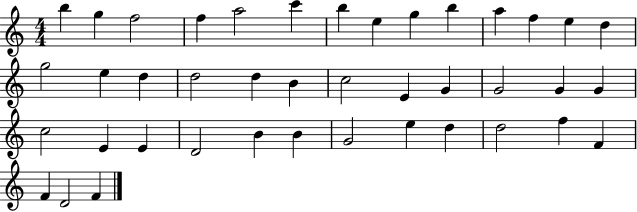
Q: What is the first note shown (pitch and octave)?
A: B5